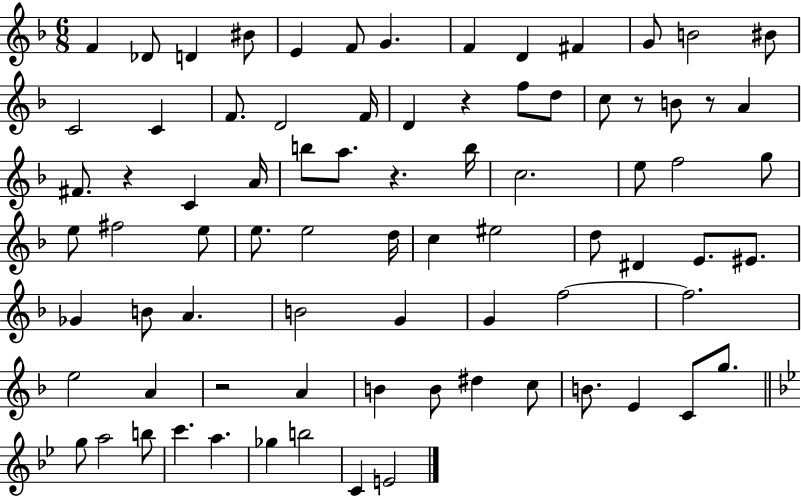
X:1
T:
M:6/8
L:1/8
K:F
F2 _D =D2 ^B | E2 F G3 | F2 D2 ^F2 | G =B4 ^B |
C4 C2 | F3/2 D4 F/2 | D2 z2 f d | c z =B z A2 |
^F3/2 z2 C2 A/2 | =b a3/2 z3 =b/2 | c6 | e f4 g |
e ^f4 e | e3/2 e4 d/2 | c2 ^e4 | d ^D2 E3/2 ^E3/2 |
_G2 =B A3 | =B4 G2 | G2 f4- | f6 |
e4 A2 | z4 A2 | =B2 =B ^d2 c | =B3/2 E2 C g3/2 ||
K:Bb
g a4 =b | c'3 a3 | _g2 =b4 | C2 =E4 |]